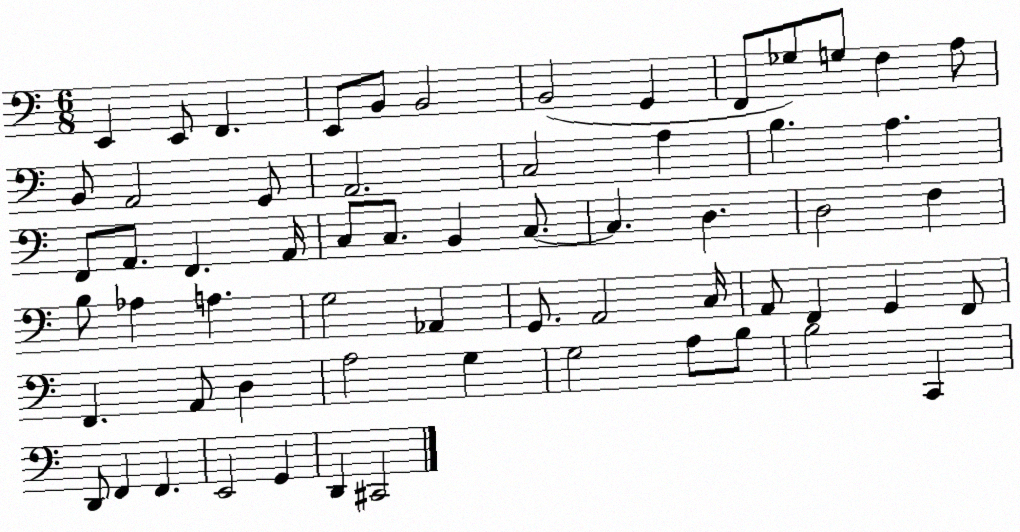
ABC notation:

X:1
T:
M:6/8
L:1/8
K:C clef=bass
E,,2 E,, F,,3 | E,, B,, B,,4 | (B,,4 G,,2 | F,, _G,) =G, F,2 A, |
B,, A,,4 G,, | A,,6 | C,4 A,2 | B,3 A,3 |
F,, A,,3/2 F,,3 A,,/2 | C, C,3/2 B,,2 C,3/2- | C,3 D,3 | D,4 F,2 |
B, _A,2 =A,3 | G,4 _A,,2 | G,,3/2 A,,4 C,/2 | A,, F,,2 G,,2 F,, |
F,,3 A,, D,2 | A,4 G,2 | G,4 A, B, | B,4 C,,2 |
D,, F,,2 F,,3 | E,,4 G,,2 | D,,2 ^C,,4 |]